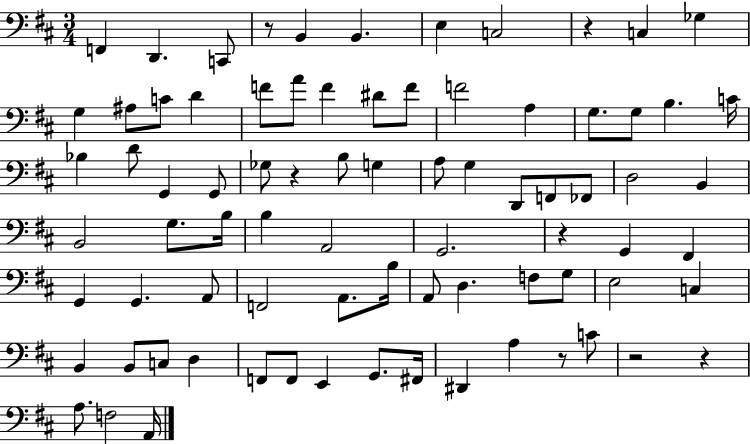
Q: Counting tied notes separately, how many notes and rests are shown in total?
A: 80